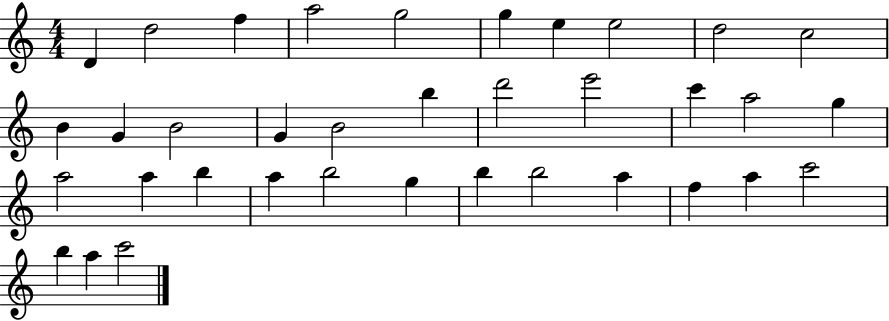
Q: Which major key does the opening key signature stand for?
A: C major